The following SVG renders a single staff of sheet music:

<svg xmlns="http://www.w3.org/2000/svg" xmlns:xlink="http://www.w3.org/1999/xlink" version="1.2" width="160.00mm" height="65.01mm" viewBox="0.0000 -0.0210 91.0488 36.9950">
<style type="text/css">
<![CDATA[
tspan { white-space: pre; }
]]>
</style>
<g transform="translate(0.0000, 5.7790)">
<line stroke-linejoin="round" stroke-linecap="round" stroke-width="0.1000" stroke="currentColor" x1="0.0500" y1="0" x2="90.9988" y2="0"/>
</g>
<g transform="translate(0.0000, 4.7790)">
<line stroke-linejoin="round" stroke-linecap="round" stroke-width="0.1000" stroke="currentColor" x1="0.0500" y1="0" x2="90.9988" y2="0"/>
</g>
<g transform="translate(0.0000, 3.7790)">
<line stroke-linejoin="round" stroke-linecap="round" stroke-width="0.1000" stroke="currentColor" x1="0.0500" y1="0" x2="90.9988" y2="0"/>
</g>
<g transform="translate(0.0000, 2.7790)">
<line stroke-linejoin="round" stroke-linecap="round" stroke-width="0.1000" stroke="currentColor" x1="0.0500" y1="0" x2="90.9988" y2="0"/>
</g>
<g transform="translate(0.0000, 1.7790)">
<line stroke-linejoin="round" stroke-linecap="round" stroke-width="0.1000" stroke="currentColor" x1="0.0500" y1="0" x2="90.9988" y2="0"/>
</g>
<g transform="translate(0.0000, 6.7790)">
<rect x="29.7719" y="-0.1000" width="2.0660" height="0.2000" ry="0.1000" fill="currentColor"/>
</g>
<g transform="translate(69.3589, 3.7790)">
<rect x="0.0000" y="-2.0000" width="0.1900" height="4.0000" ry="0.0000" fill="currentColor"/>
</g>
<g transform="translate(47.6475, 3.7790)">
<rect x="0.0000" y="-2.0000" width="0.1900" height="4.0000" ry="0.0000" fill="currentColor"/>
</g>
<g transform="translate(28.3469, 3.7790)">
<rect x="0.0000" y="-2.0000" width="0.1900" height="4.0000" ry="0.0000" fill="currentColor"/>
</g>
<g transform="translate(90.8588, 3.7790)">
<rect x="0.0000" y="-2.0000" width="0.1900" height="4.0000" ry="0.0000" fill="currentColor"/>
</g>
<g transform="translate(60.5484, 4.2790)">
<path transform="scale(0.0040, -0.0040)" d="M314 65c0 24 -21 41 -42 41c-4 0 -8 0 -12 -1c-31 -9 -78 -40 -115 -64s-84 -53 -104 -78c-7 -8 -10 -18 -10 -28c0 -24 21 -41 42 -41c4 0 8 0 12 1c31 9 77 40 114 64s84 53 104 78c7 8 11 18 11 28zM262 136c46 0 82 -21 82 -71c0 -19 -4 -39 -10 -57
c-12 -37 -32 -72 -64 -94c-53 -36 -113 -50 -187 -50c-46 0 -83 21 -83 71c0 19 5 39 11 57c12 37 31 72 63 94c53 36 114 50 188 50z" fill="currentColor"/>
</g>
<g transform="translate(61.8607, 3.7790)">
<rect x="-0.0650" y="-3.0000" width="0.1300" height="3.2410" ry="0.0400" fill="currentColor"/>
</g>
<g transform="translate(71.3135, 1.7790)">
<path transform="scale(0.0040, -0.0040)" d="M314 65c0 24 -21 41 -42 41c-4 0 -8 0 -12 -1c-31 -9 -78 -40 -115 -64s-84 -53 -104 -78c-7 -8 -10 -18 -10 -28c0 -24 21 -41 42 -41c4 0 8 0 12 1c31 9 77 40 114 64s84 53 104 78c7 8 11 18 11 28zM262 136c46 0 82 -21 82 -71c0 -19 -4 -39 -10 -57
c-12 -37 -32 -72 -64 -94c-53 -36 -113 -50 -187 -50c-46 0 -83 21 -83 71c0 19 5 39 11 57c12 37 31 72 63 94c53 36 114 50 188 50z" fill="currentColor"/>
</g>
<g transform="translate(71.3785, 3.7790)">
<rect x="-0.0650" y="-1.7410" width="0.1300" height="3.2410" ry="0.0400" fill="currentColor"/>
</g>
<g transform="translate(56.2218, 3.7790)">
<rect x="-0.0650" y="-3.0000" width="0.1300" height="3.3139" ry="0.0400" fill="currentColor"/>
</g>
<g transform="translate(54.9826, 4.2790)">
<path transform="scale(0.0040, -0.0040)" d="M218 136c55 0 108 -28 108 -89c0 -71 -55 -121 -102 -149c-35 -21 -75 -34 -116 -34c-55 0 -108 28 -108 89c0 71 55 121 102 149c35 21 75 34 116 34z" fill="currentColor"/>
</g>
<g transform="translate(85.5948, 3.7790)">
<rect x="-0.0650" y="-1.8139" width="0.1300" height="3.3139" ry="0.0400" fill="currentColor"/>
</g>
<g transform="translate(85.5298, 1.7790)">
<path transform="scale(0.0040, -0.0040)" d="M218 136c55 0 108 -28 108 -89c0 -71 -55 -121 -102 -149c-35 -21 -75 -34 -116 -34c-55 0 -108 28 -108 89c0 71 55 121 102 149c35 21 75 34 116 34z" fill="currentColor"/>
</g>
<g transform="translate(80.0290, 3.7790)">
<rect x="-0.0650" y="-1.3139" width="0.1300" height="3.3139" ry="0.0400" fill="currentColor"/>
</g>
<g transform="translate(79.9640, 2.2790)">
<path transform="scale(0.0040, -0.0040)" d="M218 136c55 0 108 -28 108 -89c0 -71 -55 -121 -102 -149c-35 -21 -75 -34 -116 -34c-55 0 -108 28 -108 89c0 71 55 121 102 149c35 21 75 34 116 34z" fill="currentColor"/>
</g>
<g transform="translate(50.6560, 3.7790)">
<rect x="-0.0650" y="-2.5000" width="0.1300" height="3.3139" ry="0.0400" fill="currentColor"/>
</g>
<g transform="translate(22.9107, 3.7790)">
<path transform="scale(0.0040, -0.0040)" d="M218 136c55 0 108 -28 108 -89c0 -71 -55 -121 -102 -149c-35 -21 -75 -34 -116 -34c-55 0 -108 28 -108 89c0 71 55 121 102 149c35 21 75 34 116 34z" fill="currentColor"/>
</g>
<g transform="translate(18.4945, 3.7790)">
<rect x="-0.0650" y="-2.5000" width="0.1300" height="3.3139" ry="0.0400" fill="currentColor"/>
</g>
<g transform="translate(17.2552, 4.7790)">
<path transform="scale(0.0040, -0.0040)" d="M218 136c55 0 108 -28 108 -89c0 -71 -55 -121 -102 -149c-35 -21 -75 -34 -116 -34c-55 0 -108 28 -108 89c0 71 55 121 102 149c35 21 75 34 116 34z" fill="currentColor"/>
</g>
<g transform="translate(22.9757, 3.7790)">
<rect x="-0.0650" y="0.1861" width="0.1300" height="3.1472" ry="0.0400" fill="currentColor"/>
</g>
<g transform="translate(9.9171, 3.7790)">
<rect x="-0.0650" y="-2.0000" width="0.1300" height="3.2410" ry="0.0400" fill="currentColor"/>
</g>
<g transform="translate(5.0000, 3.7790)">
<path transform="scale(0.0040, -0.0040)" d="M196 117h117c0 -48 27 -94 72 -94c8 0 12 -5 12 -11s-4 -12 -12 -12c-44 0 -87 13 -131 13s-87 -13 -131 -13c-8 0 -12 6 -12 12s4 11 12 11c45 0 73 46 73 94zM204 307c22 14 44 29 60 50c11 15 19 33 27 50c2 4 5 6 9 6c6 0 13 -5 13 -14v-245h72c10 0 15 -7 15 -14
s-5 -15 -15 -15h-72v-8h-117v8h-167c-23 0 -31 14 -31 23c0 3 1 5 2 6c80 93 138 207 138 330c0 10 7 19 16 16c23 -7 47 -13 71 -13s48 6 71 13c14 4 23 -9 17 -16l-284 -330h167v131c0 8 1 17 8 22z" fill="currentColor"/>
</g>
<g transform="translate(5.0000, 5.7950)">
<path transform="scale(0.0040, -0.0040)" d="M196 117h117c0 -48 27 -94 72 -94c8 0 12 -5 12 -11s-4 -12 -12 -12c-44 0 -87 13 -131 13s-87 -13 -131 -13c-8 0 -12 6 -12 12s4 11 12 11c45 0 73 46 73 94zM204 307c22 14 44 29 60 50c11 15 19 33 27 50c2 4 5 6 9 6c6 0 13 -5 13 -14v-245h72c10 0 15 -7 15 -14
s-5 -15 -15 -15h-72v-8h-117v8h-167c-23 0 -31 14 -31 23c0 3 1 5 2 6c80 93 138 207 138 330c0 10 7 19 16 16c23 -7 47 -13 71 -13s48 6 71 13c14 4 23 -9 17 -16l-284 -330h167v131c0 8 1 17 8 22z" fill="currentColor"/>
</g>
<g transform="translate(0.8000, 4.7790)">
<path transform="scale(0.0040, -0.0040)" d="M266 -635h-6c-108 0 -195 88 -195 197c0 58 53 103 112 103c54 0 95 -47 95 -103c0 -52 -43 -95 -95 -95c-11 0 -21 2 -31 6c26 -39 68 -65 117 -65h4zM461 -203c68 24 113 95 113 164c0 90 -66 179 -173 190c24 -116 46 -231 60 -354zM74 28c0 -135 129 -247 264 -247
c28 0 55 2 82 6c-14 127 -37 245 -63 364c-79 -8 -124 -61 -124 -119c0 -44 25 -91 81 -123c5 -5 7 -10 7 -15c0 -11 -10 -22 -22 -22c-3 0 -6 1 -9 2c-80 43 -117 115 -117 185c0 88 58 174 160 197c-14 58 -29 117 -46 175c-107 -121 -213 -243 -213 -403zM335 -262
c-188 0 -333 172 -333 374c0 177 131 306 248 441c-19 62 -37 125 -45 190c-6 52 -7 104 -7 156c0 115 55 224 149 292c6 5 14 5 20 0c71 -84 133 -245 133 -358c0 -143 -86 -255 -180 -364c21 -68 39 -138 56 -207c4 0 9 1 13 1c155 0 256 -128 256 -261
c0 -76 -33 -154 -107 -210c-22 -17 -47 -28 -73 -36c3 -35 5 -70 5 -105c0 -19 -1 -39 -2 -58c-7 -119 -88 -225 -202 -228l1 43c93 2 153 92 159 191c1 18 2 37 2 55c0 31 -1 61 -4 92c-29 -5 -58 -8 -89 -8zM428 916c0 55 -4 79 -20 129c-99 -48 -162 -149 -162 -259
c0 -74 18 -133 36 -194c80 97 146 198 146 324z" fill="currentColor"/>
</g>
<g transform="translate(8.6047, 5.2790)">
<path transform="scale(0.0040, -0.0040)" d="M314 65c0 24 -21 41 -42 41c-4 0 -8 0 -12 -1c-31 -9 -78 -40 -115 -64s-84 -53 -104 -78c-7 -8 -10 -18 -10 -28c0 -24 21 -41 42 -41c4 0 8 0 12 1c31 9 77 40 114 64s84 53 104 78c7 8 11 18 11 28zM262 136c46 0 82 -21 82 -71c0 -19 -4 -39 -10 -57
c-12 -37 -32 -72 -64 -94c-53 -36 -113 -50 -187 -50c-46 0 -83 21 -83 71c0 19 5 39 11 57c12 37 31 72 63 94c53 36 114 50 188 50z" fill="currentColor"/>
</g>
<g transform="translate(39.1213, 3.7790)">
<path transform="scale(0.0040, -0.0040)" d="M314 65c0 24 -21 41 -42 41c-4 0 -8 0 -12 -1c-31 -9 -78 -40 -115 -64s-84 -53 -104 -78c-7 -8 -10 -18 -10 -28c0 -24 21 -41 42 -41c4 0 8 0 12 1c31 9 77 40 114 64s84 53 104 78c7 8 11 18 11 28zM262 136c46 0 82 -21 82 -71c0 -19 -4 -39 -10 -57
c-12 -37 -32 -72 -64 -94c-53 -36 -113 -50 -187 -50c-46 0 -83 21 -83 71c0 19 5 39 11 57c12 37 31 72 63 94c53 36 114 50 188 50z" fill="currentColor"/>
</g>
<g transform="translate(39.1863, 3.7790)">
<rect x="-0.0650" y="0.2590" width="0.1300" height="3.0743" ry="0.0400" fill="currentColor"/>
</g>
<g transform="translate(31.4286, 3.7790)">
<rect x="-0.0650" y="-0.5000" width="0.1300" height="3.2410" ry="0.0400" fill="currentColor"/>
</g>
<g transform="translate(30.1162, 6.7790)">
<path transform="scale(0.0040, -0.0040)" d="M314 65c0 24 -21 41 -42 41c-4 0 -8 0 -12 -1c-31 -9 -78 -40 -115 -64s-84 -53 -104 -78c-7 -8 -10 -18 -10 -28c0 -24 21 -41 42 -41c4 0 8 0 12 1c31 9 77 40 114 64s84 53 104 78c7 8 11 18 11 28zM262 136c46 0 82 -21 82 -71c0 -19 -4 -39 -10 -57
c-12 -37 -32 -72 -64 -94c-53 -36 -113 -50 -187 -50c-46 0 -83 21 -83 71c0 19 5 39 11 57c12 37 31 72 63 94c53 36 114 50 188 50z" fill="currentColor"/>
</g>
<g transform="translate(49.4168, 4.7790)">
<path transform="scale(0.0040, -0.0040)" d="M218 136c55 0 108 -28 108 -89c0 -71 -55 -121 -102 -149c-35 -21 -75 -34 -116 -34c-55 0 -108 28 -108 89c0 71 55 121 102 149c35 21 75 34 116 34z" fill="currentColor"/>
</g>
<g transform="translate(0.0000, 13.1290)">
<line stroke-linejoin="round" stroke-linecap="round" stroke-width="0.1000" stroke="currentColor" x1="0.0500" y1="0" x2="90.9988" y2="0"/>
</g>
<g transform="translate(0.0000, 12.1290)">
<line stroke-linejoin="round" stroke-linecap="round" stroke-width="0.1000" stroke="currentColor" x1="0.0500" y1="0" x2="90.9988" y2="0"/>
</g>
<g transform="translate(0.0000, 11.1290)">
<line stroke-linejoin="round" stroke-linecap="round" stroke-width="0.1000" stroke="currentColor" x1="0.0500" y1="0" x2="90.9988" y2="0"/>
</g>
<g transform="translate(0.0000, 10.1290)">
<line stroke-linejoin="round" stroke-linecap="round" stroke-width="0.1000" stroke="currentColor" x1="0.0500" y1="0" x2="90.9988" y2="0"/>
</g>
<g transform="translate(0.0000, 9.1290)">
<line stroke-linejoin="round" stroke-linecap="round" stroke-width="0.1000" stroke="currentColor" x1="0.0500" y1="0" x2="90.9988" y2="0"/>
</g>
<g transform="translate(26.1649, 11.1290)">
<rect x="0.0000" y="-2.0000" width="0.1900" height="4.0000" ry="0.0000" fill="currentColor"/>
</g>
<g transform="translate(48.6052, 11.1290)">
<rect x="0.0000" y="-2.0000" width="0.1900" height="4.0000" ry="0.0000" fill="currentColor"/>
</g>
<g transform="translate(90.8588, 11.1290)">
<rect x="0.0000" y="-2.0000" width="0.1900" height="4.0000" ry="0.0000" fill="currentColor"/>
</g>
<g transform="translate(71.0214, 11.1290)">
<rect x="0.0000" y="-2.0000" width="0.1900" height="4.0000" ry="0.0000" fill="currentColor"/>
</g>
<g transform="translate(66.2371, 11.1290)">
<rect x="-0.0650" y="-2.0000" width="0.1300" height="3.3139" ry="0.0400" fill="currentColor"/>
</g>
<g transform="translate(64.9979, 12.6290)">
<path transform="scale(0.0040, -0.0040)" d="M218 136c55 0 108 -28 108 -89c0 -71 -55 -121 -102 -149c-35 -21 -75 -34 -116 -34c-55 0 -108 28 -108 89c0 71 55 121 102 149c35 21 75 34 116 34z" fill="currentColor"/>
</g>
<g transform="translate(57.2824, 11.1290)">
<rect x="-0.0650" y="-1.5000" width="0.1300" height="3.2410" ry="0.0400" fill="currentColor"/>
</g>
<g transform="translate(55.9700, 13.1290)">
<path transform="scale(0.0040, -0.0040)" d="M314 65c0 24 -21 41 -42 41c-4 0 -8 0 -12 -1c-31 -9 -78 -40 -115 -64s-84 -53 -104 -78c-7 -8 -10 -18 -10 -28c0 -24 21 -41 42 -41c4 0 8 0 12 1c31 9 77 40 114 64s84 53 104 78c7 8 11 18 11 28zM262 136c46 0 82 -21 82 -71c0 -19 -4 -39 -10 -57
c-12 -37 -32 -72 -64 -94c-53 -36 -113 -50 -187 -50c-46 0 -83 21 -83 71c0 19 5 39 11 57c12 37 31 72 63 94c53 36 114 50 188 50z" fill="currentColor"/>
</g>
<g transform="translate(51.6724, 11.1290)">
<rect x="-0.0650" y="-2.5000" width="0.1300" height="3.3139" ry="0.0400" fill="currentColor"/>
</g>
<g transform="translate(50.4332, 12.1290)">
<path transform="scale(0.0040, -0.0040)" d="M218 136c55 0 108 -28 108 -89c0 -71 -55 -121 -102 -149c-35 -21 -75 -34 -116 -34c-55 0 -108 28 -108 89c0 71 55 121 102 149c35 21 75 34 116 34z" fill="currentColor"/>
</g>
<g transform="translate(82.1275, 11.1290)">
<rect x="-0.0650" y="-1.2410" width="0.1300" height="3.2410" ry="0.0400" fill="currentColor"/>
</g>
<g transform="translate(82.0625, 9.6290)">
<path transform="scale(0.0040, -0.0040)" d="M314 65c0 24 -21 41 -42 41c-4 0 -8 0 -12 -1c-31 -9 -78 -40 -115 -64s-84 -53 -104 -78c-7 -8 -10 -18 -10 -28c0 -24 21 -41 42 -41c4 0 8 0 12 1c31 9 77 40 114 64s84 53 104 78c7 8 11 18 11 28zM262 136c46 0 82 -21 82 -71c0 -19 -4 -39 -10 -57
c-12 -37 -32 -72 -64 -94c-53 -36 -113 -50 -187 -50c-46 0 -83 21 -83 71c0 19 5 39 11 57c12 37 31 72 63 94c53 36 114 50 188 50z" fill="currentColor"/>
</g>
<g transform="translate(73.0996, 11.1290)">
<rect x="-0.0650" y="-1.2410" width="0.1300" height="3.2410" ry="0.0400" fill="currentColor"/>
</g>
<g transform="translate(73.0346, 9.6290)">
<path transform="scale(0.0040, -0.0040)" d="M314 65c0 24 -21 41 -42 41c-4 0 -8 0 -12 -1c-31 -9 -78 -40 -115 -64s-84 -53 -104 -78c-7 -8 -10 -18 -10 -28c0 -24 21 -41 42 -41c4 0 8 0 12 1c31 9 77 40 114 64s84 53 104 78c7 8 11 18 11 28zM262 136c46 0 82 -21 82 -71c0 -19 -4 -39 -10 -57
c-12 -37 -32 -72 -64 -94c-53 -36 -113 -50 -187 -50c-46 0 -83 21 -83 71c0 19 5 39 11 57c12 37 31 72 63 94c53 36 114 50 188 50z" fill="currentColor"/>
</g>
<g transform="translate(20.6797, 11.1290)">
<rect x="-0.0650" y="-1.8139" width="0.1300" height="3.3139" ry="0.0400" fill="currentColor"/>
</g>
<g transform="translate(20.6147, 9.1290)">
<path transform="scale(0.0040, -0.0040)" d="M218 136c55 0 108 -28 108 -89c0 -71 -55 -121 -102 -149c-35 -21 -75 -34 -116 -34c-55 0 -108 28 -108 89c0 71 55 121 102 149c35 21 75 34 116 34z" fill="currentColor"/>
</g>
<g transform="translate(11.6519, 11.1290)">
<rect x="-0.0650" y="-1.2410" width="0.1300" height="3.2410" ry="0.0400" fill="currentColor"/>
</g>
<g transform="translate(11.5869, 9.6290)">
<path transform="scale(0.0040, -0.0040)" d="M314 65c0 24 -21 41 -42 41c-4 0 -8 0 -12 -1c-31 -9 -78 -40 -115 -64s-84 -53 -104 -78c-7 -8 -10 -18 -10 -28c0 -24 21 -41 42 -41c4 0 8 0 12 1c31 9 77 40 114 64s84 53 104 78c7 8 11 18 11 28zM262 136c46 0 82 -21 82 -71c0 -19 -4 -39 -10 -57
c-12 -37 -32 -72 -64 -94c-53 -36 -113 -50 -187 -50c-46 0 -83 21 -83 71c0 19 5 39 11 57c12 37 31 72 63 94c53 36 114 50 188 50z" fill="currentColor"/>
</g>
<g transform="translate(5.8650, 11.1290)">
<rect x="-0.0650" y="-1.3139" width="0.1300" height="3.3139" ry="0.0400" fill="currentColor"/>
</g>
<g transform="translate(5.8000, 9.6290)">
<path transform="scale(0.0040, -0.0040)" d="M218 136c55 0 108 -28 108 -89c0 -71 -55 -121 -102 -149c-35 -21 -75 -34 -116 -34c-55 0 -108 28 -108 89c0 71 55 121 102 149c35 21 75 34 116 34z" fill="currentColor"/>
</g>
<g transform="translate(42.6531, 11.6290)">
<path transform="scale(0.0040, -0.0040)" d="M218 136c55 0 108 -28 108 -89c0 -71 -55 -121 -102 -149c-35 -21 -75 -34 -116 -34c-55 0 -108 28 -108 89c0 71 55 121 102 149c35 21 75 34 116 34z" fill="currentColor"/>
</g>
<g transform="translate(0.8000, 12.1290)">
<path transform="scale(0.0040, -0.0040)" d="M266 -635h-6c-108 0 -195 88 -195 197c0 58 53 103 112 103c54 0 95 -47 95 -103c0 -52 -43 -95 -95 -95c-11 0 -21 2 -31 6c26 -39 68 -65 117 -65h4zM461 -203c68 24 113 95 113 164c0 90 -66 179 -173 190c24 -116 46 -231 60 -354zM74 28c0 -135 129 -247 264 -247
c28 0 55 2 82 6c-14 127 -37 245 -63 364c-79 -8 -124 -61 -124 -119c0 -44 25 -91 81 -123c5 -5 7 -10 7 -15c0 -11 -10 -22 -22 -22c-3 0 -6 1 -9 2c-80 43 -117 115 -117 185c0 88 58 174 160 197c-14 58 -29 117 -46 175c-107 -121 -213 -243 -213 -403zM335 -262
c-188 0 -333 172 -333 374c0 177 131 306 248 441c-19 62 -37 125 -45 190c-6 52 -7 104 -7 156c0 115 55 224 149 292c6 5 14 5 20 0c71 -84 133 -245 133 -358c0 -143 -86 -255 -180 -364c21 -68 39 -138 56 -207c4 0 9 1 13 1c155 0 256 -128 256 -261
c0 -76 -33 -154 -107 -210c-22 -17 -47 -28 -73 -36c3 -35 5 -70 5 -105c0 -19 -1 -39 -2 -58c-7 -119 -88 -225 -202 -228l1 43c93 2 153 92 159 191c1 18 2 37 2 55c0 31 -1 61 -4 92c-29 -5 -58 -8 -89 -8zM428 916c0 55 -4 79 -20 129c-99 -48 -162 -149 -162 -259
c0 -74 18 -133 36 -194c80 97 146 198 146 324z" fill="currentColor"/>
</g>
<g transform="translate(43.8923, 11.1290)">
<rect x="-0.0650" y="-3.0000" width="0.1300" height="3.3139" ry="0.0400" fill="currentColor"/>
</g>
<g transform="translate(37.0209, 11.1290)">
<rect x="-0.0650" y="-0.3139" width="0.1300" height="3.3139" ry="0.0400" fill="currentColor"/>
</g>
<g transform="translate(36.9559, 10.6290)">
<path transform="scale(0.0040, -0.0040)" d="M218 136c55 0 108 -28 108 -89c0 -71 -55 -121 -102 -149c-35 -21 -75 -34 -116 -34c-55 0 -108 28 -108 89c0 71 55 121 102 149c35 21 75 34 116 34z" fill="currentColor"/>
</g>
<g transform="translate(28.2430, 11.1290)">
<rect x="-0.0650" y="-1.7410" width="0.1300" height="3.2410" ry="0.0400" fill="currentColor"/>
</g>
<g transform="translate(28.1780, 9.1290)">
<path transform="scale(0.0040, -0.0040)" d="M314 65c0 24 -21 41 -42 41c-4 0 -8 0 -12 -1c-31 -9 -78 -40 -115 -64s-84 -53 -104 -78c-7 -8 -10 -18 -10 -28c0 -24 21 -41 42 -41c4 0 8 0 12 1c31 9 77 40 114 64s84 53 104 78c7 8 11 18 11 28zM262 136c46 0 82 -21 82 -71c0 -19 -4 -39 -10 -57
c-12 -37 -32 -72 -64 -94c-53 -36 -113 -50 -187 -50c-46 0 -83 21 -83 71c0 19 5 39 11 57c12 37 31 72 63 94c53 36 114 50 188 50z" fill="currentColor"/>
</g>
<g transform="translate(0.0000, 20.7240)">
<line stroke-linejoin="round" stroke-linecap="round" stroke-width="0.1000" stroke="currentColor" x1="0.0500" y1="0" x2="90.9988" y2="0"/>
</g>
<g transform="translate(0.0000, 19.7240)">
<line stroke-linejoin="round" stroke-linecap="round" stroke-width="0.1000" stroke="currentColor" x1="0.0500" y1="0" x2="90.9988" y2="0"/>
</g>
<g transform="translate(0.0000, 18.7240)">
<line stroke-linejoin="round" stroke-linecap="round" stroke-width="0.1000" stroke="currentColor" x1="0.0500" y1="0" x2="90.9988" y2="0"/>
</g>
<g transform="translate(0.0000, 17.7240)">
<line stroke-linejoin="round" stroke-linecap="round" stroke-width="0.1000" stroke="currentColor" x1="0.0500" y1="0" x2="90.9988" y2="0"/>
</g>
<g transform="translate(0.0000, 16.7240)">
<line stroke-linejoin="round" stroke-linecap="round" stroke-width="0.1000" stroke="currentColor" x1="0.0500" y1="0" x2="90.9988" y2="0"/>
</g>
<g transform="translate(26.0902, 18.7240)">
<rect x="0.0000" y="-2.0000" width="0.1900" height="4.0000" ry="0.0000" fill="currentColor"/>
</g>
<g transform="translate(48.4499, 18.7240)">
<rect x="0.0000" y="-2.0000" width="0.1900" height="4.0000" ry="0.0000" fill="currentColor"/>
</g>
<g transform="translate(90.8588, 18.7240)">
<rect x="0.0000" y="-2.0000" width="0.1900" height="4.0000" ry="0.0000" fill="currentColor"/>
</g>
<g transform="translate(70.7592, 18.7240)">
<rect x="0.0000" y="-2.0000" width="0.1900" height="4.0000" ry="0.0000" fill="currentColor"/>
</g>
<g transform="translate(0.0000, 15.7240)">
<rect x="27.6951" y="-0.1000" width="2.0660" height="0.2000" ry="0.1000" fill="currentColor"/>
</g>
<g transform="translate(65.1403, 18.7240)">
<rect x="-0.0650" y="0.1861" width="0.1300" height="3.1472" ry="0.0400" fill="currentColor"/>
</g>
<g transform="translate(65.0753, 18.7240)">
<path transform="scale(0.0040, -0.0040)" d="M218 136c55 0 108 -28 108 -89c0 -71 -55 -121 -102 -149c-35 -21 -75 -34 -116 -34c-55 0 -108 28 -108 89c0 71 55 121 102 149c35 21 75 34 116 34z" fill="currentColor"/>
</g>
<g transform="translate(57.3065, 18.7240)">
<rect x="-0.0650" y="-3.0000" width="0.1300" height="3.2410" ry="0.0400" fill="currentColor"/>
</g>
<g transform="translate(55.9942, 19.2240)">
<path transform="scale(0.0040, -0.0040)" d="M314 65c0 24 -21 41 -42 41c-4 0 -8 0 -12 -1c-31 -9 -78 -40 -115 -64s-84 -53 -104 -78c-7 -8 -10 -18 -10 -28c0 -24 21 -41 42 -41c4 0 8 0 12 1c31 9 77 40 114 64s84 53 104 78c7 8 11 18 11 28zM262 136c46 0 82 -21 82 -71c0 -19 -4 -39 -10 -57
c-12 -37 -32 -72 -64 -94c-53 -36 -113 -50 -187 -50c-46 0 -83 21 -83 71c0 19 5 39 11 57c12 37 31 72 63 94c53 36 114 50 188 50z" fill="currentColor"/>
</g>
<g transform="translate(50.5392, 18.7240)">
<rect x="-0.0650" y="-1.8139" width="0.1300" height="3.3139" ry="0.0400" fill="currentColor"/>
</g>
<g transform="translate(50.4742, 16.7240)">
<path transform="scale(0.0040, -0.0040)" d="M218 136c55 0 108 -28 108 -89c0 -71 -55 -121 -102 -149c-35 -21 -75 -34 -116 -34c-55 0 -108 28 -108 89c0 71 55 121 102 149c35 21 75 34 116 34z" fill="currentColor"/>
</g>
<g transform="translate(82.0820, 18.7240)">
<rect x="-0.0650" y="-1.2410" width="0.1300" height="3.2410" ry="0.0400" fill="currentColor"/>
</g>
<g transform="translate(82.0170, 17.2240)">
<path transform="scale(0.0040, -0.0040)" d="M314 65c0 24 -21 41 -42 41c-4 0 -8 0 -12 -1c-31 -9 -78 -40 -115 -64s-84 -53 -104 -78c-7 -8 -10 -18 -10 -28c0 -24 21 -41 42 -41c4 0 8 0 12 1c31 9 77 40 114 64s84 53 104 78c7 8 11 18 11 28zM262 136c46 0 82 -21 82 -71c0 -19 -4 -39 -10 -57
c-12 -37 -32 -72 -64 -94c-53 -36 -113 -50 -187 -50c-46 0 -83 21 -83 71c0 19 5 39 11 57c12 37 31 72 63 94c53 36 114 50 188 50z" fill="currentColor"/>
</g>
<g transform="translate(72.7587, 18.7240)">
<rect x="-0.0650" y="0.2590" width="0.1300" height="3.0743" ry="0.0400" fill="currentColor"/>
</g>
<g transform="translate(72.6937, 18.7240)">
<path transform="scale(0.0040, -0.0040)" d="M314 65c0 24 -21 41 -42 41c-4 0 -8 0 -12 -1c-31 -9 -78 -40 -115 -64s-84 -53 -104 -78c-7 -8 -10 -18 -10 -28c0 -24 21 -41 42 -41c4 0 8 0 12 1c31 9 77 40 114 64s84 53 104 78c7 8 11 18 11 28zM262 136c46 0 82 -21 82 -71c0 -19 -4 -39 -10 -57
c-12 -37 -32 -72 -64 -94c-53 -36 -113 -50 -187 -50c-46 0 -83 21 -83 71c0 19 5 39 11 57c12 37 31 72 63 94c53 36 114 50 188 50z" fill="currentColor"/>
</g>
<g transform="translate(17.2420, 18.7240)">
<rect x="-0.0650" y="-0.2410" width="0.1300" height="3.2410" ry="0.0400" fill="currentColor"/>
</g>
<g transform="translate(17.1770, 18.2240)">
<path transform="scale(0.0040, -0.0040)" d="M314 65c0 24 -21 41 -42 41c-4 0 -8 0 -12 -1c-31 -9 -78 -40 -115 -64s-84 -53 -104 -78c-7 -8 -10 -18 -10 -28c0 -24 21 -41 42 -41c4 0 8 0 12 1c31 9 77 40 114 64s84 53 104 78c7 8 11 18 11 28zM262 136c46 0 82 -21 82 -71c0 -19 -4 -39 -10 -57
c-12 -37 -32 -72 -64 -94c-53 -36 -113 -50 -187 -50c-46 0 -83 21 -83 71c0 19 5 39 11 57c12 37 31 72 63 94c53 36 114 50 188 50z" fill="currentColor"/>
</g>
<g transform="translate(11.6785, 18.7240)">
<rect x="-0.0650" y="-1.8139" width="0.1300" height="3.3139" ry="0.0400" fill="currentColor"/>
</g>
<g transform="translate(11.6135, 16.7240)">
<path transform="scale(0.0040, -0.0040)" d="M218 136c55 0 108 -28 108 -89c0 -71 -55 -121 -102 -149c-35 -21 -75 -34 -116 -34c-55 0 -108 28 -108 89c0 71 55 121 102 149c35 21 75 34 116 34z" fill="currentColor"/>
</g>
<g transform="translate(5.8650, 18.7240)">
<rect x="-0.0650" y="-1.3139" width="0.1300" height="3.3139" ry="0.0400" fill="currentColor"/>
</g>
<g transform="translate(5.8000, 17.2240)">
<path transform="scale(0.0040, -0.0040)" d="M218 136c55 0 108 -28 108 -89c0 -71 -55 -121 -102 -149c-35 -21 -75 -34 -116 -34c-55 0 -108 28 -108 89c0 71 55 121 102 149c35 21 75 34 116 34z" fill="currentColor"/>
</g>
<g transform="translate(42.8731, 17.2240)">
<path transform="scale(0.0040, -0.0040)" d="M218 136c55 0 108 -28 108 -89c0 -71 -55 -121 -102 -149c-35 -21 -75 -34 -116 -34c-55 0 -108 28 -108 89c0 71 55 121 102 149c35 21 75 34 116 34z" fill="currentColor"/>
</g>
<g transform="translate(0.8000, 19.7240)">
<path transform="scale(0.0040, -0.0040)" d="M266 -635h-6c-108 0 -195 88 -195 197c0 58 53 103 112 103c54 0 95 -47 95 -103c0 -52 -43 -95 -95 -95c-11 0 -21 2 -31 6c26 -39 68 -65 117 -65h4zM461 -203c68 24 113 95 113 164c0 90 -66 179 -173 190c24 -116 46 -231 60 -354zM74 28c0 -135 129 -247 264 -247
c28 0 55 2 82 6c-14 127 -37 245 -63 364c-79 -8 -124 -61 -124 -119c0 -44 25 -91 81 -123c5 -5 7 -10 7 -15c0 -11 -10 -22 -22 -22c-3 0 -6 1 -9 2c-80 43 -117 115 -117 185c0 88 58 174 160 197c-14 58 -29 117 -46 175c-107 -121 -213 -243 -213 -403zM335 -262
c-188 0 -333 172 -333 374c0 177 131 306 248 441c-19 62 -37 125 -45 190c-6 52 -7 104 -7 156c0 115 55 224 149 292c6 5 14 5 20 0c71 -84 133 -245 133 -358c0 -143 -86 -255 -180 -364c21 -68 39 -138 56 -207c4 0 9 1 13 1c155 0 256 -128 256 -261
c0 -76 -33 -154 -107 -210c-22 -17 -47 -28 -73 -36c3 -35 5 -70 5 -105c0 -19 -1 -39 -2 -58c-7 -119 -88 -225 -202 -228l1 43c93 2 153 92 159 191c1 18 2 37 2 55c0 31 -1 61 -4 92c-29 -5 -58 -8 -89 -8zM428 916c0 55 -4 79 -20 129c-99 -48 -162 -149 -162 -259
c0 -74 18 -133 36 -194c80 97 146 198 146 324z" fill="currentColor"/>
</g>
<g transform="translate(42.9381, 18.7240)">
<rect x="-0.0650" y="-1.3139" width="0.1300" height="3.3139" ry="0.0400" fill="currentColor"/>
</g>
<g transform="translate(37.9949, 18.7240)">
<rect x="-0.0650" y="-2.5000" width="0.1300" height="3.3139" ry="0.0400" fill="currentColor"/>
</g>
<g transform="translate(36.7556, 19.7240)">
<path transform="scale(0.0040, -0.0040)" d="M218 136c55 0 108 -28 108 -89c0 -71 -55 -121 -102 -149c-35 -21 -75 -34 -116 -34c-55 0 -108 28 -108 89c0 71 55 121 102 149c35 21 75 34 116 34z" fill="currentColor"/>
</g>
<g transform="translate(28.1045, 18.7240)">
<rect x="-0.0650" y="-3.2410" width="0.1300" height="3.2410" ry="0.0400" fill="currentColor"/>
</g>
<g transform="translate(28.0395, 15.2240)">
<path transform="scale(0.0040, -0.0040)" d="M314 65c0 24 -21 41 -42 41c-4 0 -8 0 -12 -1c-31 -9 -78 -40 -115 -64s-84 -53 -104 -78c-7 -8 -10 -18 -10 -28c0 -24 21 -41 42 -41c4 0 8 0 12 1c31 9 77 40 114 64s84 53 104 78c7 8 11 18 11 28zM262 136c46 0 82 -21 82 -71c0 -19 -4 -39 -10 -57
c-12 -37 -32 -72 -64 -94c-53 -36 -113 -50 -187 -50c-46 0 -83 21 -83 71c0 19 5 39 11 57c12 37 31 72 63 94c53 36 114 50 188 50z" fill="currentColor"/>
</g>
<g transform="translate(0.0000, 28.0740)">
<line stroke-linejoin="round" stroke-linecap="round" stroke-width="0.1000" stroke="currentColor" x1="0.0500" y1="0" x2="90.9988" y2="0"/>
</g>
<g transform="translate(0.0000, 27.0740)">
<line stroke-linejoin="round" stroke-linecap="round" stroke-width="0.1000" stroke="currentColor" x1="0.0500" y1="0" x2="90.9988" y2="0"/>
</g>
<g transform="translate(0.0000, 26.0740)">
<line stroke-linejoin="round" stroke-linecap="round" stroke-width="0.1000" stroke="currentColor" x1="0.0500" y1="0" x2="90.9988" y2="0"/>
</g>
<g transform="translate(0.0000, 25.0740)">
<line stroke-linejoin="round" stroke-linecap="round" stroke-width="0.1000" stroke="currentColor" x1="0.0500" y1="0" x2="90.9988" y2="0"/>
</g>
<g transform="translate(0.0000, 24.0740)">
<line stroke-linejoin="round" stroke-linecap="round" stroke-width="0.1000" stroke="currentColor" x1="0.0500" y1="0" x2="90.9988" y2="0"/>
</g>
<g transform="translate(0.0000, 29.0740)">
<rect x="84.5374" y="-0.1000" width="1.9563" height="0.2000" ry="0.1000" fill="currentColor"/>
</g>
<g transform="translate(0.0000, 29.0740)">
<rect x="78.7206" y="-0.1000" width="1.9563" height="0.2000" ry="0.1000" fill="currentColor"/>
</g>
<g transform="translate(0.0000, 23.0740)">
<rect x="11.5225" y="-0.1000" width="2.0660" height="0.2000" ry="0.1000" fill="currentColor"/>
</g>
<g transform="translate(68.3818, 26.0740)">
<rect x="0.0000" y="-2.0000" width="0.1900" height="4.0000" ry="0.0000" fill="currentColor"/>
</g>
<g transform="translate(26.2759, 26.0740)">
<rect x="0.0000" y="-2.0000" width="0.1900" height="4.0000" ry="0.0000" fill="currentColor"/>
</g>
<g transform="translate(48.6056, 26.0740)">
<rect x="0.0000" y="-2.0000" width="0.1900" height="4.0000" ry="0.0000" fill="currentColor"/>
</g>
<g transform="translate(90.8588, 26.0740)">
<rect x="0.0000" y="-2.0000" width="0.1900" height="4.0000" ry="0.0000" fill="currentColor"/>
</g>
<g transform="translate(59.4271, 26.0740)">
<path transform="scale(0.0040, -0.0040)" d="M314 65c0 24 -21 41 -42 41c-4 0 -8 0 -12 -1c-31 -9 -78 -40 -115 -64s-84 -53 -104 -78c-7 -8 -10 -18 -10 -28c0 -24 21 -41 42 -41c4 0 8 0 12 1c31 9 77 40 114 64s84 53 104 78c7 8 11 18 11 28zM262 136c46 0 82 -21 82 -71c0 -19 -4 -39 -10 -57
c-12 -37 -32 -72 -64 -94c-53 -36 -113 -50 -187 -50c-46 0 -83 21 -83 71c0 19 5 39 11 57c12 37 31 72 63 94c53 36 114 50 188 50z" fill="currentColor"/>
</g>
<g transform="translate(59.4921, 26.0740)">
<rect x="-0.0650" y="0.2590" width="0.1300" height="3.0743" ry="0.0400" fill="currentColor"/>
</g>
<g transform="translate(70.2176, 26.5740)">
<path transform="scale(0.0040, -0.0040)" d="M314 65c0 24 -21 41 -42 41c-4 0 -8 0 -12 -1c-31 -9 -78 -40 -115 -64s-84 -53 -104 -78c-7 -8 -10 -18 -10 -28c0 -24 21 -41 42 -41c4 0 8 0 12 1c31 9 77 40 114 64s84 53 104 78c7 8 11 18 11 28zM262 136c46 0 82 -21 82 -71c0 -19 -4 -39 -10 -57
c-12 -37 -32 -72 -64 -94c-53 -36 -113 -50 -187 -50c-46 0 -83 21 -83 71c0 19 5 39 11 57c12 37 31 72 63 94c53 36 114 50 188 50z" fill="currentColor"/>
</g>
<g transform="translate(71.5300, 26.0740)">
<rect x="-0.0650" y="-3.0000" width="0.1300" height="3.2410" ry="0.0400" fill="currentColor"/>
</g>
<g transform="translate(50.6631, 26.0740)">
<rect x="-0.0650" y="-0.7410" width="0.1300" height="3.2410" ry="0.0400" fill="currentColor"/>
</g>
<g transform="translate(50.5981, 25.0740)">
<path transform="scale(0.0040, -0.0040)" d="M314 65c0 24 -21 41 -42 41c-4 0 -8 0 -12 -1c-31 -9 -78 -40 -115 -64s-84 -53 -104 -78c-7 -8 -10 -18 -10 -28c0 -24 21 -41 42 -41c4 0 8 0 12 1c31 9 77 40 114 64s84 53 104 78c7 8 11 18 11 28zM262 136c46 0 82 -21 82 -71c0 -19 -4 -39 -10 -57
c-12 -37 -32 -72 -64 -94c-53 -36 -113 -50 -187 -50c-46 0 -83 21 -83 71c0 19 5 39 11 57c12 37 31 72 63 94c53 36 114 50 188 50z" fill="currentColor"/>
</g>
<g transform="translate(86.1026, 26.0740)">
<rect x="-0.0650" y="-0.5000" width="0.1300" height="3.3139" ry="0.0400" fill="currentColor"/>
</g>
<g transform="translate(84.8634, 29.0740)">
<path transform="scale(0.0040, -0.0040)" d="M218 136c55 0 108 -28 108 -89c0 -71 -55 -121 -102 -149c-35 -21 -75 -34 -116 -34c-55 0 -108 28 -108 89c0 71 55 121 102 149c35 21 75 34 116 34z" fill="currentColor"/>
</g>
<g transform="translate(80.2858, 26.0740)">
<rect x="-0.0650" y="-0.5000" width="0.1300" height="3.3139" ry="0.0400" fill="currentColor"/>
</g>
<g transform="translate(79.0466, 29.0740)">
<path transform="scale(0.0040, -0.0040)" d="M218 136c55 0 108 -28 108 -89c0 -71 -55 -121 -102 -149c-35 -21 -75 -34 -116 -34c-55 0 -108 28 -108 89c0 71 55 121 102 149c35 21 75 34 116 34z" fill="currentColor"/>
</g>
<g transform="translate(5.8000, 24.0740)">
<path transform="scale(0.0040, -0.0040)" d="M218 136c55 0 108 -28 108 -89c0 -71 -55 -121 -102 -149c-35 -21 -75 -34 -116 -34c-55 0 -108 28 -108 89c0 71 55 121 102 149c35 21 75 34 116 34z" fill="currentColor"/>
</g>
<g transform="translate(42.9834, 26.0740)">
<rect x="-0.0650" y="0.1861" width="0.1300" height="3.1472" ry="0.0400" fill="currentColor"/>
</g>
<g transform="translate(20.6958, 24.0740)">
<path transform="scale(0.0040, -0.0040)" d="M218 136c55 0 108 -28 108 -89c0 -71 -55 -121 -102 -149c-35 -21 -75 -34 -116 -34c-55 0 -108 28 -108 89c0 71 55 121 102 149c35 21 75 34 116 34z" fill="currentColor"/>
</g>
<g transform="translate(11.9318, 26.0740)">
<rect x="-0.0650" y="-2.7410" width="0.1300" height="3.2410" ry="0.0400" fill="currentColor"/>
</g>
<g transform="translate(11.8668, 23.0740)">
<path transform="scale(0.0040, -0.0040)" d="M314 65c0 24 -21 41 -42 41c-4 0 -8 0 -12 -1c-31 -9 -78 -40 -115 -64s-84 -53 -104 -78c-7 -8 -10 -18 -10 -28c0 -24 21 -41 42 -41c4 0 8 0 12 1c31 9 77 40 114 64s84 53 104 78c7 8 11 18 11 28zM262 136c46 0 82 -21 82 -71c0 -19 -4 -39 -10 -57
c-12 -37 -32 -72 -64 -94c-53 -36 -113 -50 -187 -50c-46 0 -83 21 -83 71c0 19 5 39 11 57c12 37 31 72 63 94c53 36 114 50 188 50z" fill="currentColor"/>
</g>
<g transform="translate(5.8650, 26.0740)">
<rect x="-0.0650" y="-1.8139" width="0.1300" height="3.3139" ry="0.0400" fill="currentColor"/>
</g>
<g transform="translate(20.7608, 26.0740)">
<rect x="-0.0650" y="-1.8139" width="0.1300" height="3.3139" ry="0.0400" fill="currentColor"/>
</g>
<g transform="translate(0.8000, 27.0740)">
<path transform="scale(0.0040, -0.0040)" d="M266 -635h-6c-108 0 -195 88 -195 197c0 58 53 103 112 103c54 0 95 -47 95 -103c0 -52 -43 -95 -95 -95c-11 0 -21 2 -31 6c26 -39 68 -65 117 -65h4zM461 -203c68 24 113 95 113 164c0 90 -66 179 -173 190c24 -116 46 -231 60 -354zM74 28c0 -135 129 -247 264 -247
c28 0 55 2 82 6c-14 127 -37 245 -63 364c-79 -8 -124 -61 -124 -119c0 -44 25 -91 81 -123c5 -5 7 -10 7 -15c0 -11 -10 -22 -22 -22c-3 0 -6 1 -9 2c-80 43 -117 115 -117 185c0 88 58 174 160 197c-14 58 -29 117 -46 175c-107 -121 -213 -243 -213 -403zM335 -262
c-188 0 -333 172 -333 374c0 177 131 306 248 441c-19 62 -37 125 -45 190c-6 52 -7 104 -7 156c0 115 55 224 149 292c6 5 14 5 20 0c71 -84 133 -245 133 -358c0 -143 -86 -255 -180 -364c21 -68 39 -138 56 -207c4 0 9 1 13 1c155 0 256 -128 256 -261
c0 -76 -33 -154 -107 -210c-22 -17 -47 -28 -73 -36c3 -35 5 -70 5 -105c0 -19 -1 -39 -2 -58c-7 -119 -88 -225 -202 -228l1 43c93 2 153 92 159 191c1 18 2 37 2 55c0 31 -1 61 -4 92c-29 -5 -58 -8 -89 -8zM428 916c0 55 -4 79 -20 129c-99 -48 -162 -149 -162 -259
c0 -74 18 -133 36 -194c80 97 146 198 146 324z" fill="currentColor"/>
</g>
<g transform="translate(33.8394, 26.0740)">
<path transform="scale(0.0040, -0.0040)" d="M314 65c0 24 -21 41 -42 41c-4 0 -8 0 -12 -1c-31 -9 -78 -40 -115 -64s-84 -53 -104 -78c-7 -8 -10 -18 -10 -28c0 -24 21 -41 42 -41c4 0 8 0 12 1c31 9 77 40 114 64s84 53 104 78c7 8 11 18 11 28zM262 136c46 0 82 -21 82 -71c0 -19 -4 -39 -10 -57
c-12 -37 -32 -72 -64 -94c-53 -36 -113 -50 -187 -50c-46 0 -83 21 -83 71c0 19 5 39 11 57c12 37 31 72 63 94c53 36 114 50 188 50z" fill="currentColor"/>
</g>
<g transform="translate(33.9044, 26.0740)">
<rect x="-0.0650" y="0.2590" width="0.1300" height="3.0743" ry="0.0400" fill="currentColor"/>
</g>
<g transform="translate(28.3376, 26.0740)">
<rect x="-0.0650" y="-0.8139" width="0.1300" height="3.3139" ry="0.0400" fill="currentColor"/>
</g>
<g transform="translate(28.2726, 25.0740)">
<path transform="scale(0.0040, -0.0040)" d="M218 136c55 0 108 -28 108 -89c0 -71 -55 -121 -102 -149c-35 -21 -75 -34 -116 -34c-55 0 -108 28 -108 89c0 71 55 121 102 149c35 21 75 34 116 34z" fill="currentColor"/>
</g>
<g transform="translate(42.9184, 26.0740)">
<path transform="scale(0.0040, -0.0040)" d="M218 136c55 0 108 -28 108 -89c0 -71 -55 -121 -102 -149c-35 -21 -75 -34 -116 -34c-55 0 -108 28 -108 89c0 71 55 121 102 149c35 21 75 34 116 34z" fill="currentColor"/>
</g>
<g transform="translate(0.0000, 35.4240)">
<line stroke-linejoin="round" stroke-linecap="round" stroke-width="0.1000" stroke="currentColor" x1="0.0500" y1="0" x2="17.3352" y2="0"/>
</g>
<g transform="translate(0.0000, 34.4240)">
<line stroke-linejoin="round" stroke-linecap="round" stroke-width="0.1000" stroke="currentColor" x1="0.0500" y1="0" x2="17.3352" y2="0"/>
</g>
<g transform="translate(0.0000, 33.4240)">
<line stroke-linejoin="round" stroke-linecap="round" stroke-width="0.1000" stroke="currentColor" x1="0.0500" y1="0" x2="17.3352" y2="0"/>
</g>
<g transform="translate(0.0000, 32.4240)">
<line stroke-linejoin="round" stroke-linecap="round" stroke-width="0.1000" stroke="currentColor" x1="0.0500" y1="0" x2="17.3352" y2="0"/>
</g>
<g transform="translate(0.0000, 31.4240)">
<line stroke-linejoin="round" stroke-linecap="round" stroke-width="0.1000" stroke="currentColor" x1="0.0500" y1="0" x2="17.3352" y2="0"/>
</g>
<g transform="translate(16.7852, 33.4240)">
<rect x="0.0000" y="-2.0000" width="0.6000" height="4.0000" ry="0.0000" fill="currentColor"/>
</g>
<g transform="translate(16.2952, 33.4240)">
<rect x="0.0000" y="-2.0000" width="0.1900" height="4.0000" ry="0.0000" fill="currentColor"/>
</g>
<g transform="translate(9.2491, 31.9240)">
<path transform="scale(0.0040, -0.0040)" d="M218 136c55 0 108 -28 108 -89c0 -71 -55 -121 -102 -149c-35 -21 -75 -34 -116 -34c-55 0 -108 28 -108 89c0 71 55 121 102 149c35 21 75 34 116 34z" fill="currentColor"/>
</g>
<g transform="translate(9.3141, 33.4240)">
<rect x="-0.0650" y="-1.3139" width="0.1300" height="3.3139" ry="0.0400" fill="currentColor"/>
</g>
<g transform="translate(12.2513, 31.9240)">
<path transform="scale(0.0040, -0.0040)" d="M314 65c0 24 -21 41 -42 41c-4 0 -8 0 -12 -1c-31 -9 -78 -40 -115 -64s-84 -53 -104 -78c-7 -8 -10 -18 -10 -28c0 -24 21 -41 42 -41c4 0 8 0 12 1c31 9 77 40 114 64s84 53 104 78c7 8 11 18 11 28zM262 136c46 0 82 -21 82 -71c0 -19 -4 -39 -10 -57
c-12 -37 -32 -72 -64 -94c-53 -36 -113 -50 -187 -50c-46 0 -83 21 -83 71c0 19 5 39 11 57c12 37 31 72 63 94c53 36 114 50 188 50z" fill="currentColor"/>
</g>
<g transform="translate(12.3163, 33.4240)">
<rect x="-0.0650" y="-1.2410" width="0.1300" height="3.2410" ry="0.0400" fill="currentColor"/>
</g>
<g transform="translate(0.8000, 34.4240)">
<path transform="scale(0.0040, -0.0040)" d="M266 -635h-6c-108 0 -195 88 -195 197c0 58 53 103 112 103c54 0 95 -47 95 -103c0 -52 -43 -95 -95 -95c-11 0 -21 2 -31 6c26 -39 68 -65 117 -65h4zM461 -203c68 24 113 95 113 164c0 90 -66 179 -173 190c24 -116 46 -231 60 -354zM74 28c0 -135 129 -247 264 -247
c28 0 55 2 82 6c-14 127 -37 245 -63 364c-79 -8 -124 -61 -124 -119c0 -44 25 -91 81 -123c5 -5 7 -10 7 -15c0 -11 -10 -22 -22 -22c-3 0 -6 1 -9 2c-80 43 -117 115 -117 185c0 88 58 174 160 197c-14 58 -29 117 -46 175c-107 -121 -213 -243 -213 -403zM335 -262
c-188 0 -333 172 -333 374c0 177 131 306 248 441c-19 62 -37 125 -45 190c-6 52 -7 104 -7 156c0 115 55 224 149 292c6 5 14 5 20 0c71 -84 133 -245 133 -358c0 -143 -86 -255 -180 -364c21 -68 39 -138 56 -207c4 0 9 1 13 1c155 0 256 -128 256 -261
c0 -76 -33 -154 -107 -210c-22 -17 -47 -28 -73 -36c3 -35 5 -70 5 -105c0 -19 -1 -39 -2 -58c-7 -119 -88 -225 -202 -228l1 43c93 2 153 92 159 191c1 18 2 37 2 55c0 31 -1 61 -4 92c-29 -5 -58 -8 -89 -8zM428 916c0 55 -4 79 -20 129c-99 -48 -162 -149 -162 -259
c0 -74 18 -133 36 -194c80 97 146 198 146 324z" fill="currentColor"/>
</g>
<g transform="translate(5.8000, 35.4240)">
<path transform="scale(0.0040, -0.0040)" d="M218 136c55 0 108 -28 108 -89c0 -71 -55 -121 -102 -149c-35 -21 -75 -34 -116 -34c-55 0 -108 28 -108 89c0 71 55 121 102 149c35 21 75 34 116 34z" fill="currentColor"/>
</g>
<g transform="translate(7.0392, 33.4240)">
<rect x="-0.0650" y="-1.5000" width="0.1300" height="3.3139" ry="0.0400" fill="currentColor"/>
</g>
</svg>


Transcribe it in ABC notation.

X:1
T:
M:4/4
L:1/8
K:C
F4 G2 B2 | C4 B4 | G2 A2 A4 | f4 e2 f2 |
e2 e4 f2 | f4 c2 A2 | G2 E4 F2 | e4 e4 |
e2 f2 c4 | b4 G2 e2 | f2 A4 B2 | B4 e4 |
f2 a4 f2 | d2 B4 B2 | d4 B4 | A4 C2 C2 |
E2 e2 e4 |]